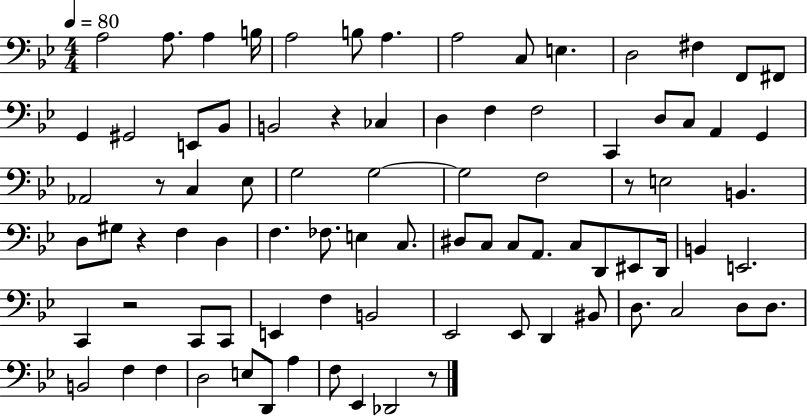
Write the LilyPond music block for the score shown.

{
  \clef bass
  \numericTimeSignature
  \time 4/4
  \key bes \major
  \tempo 4 = 80
  a2 a8. a4 b16 | a2 b8 a4. | a2 c8 e4. | d2 fis4 f,8 fis,8 | \break g,4 gis,2 e,8 bes,8 | b,2 r4 ces4 | d4 f4 f2 | c,4 d8 c8 a,4 g,4 | \break aes,2 r8 c4 ees8 | g2 g2~ | g2 f2 | r8 e2 b,4. | \break d8 gis8 r4 f4 d4 | f4. fes8. e4 c8. | dis8 c8 c8 a,8. c8 d,8 eis,8 d,16 | b,4 e,2. | \break c,4 r2 c,8 c,8 | e,4 f4 b,2 | ees,2 ees,8 d,4 bis,8 | d8. c2 d8 d8. | \break b,2 f4 f4 | d2 e8 d,8 a4 | f8 ees,4 des,2 r8 | \bar "|."
}